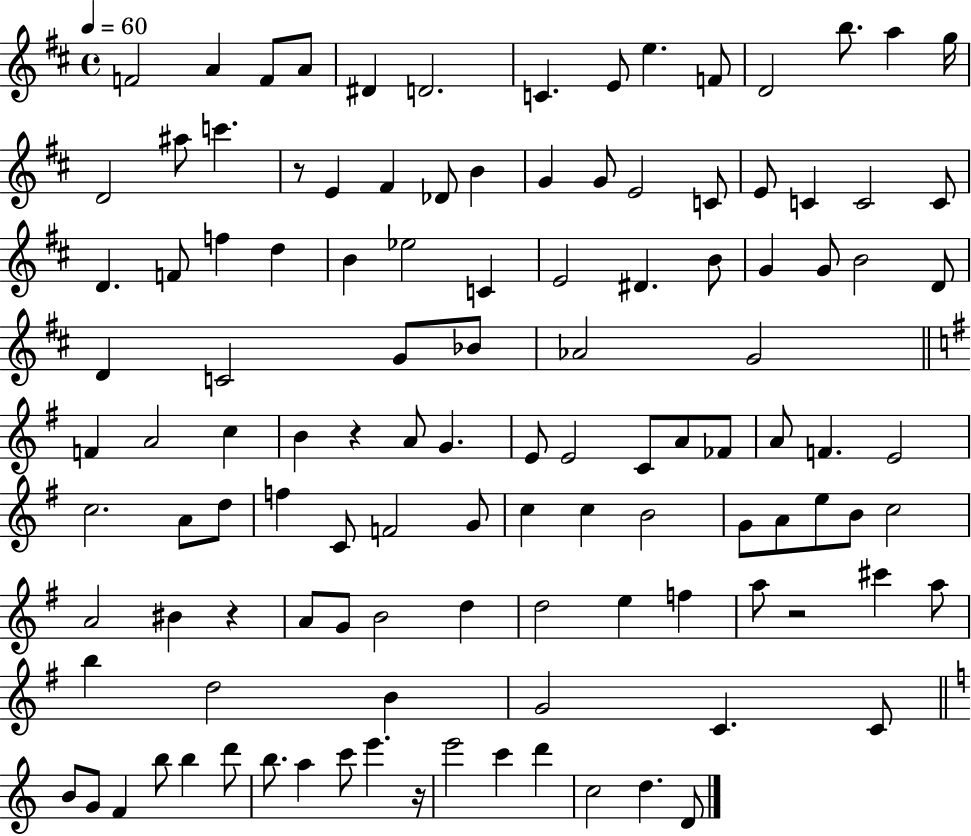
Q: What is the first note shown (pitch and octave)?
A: F4